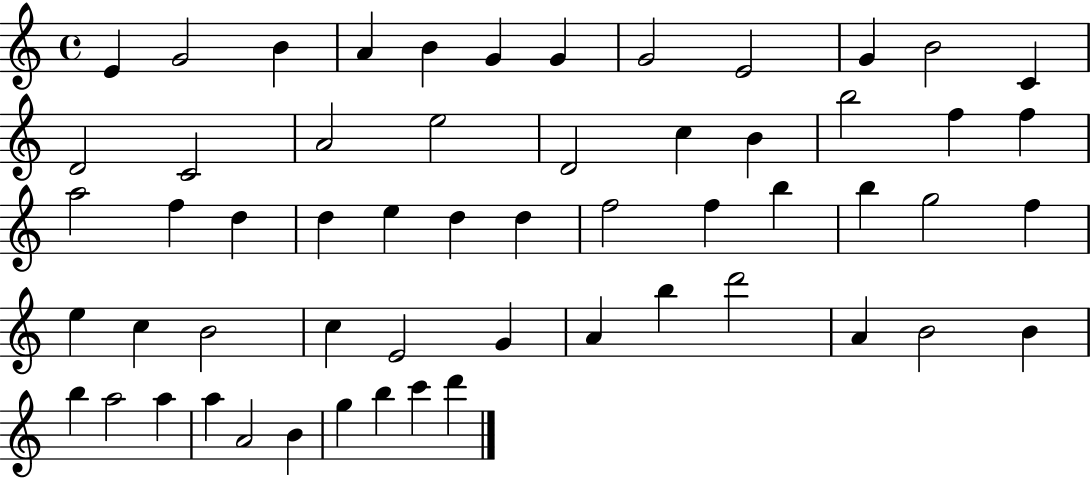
E4/q G4/h B4/q A4/q B4/q G4/q G4/q G4/h E4/h G4/q B4/h C4/q D4/h C4/h A4/h E5/h D4/h C5/q B4/q B5/h F5/q F5/q A5/h F5/q D5/q D5/q E5/q D5/q D5/q F5/h F5/q B5/q B5/q G5/h F5/q E5/q C5/q B4/h C5/q E4/h G4/q A4/q B5/q D6/h A4/q B4/h B4/q B5/q A5/h A5/q A5/q A4/h B4/q G5/q B5/q C6/q D6/q